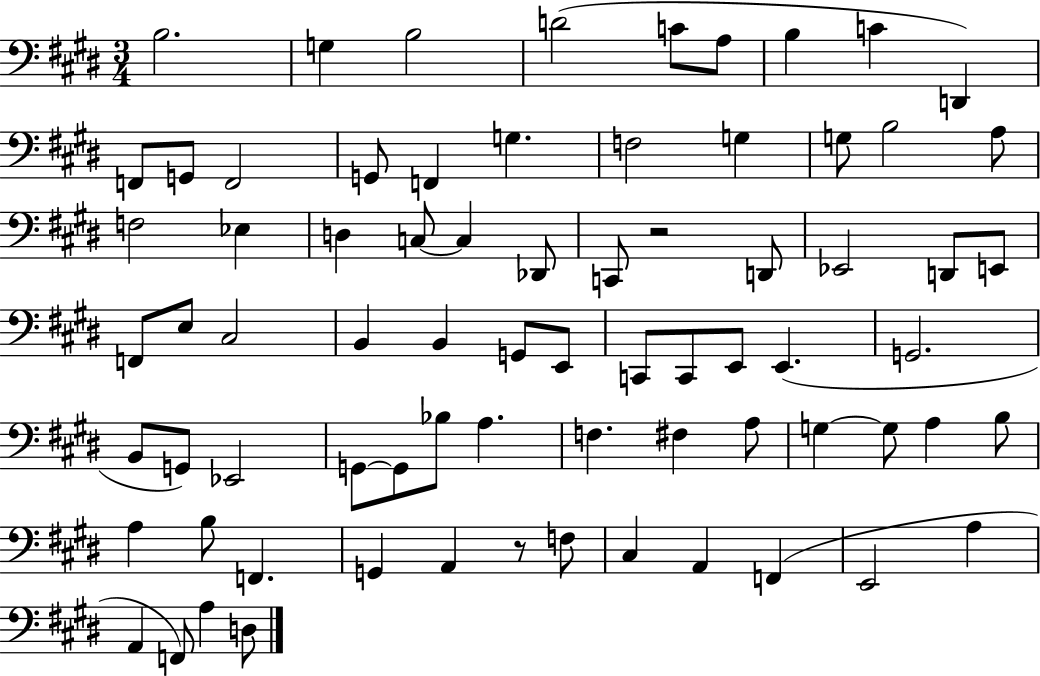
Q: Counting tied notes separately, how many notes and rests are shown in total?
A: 74